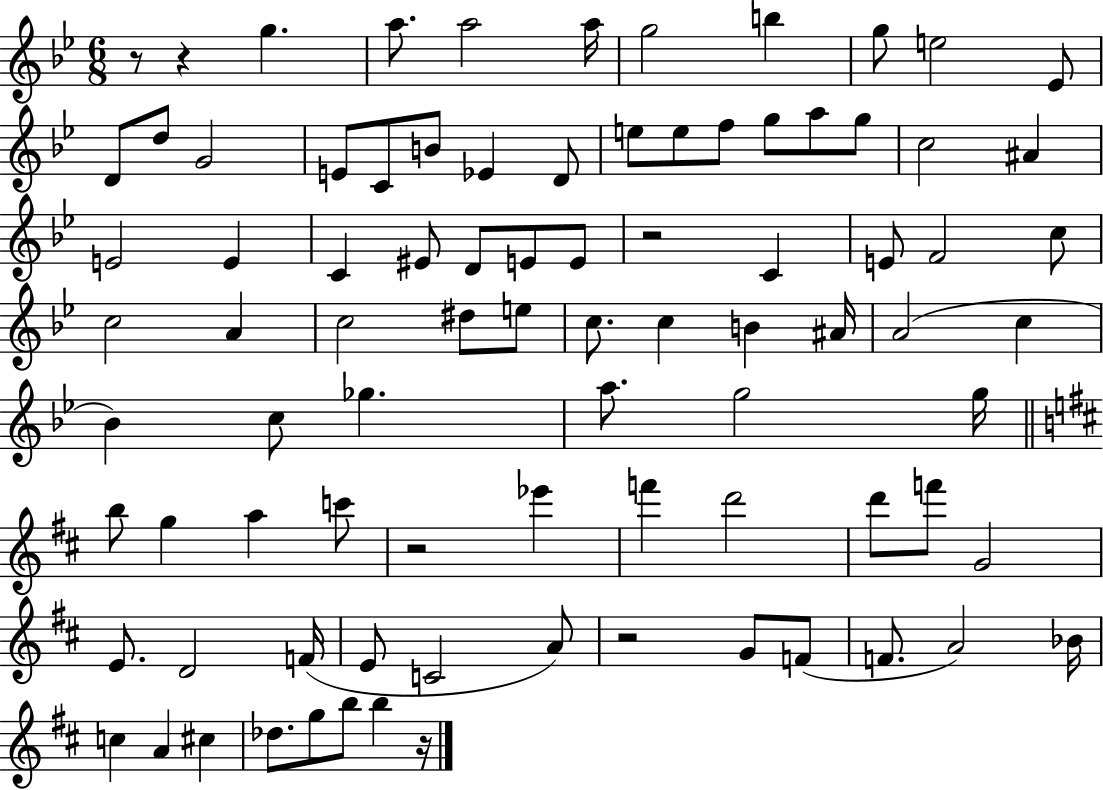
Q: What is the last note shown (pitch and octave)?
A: B5